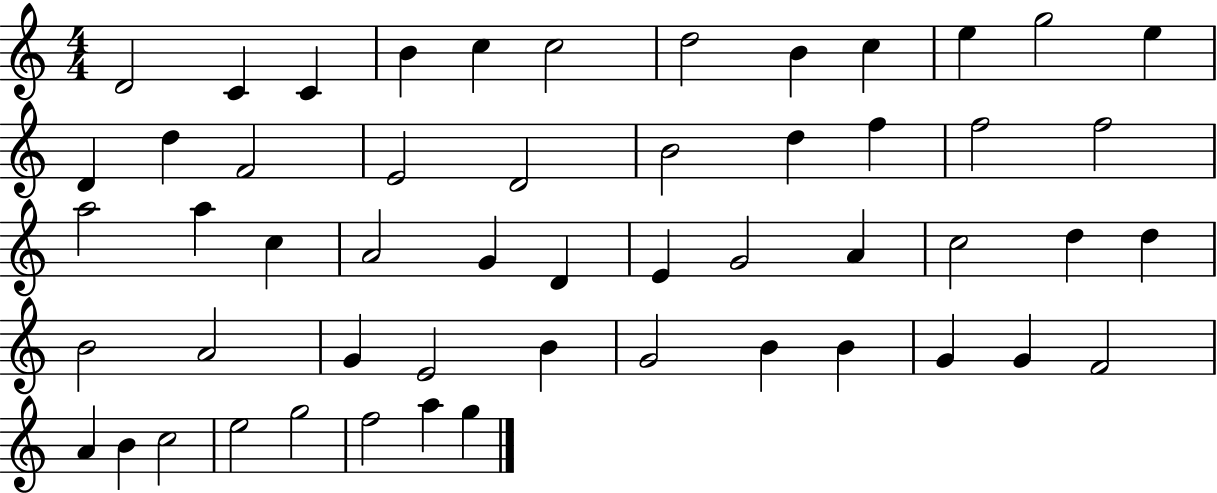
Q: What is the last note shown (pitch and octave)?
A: G5